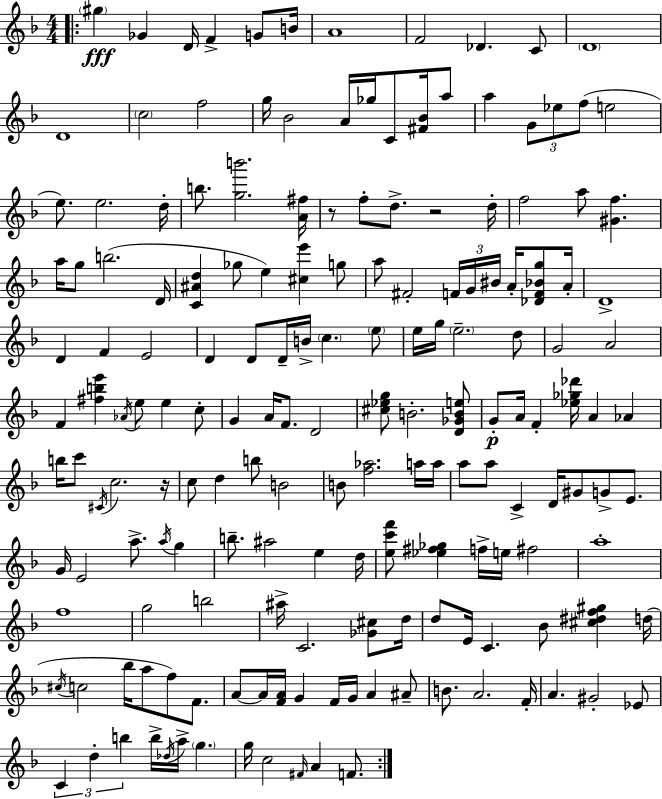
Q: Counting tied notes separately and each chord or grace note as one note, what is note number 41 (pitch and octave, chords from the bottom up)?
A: B5